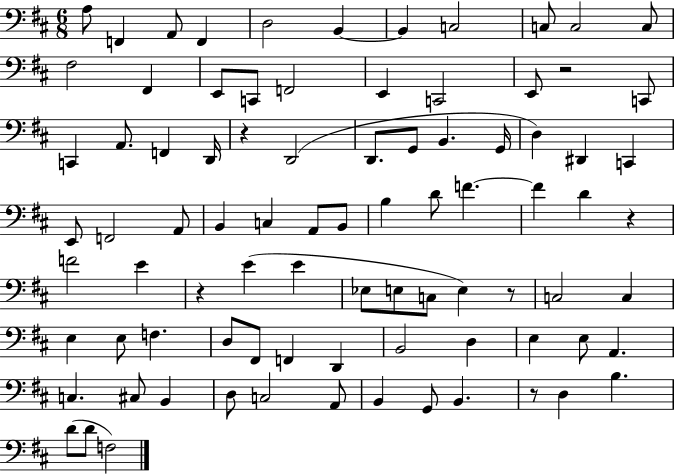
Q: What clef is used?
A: bass